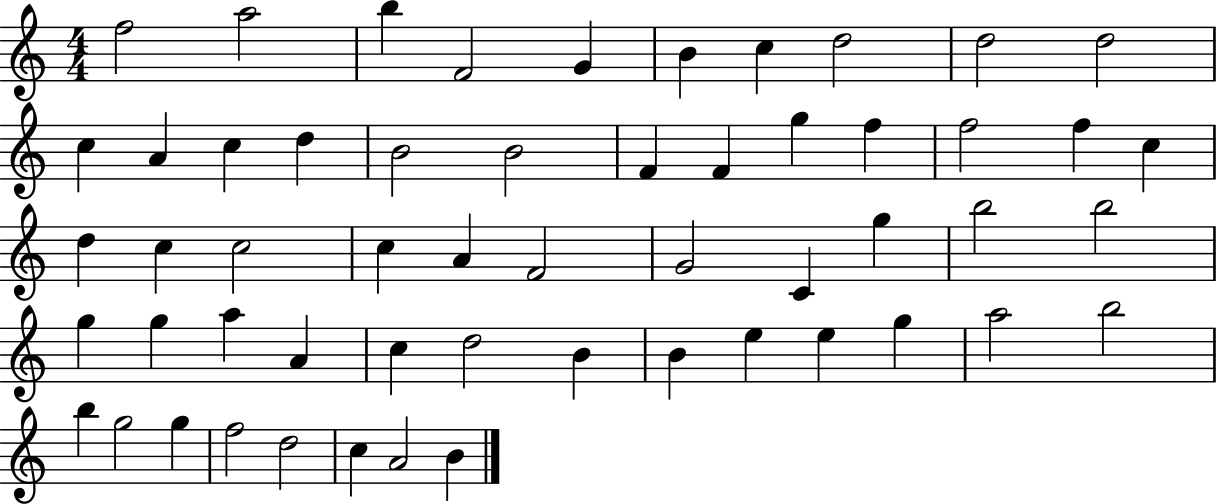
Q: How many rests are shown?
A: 0